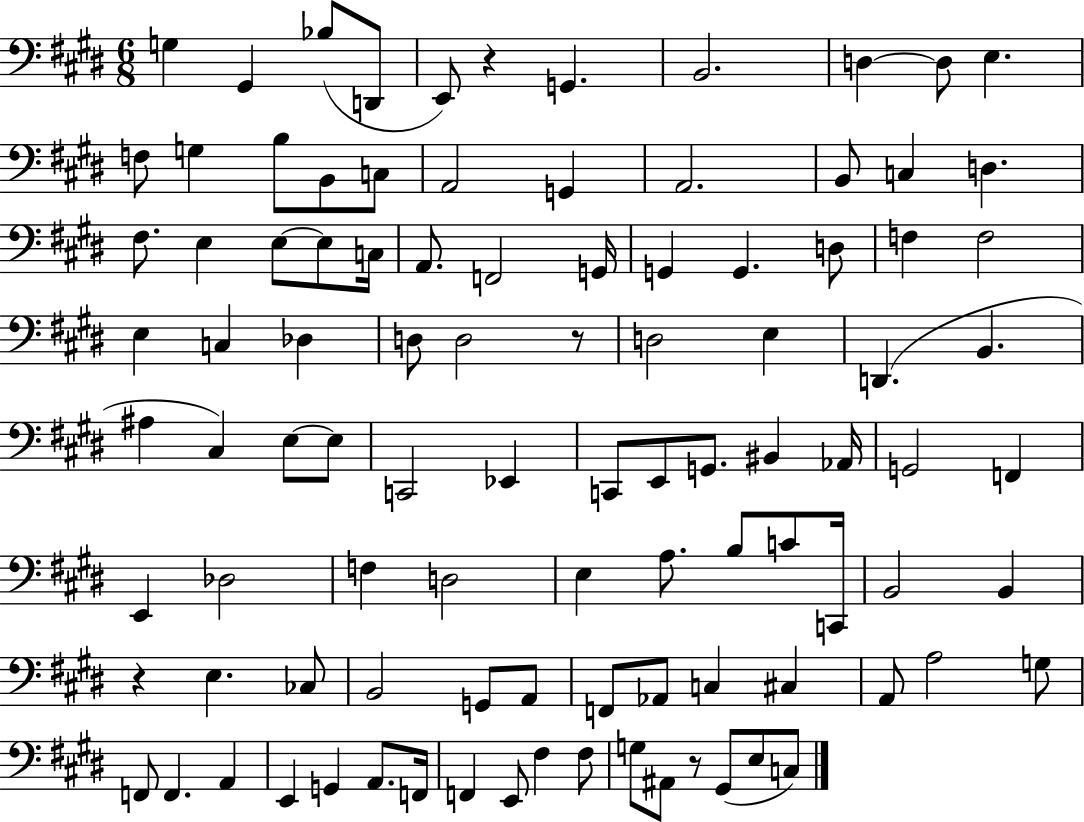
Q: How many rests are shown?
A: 4